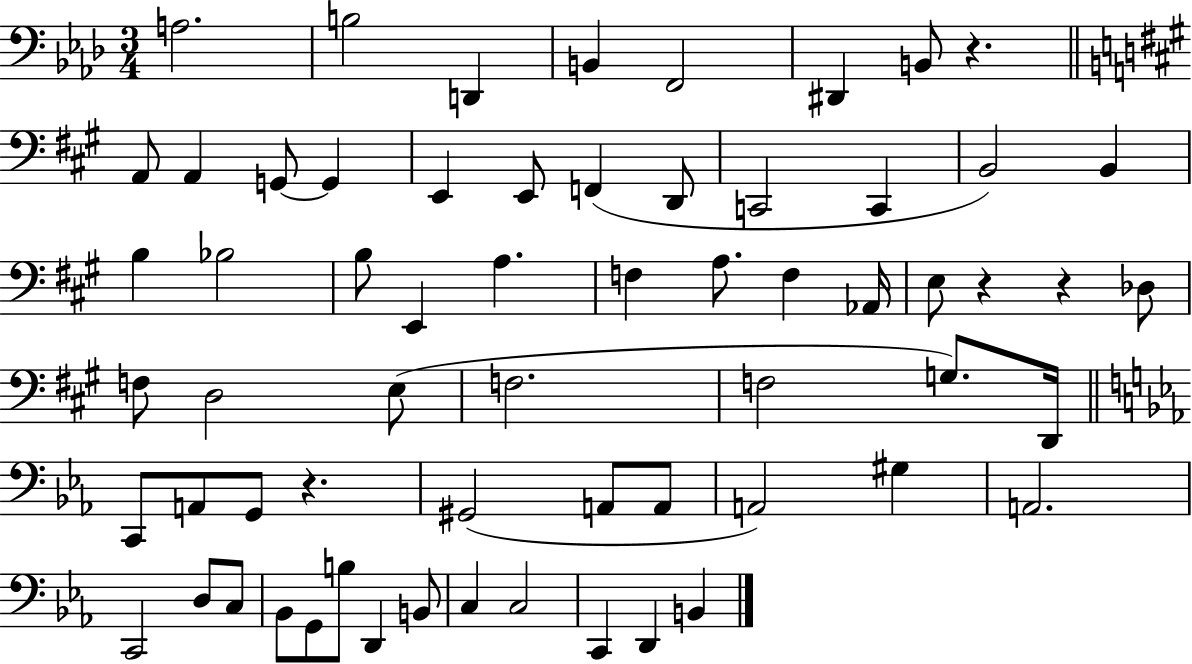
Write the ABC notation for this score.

X:1
T:
M:3/4
L:1/8
K:Ab clef=bass
=A,6 | =B,4 =D,,2 | =B,,2 F,,4 | ^D,,2 =B,, z3 ||
K:A clef=bass
A,, A,,2 =G,,- =G,,2 | E,,2 E,, (=F,,2 D,, | =C,,4 =C,,2 | B,,4) B,,2 |
B,2 _B,4 | B, E,,2 A,3 | =F,2 A,3/2 =F,2 _A,,/2 | E, z2 z2 _D, |
=F, D,4 (E, | =F,6 | =F,4 =G,3/2) D,,/2 ||
K:Eb clef=bass
C,, =A,, G,, z3 | (^G,,4 =A,, =A,, | =A,,4) ^G,2 | =A,,6 |
C,,4 D, C, | B,, G,, =B, D,,2 =B,, | C,2 C,4 | C,,2 D,,2 =B,,2 |]